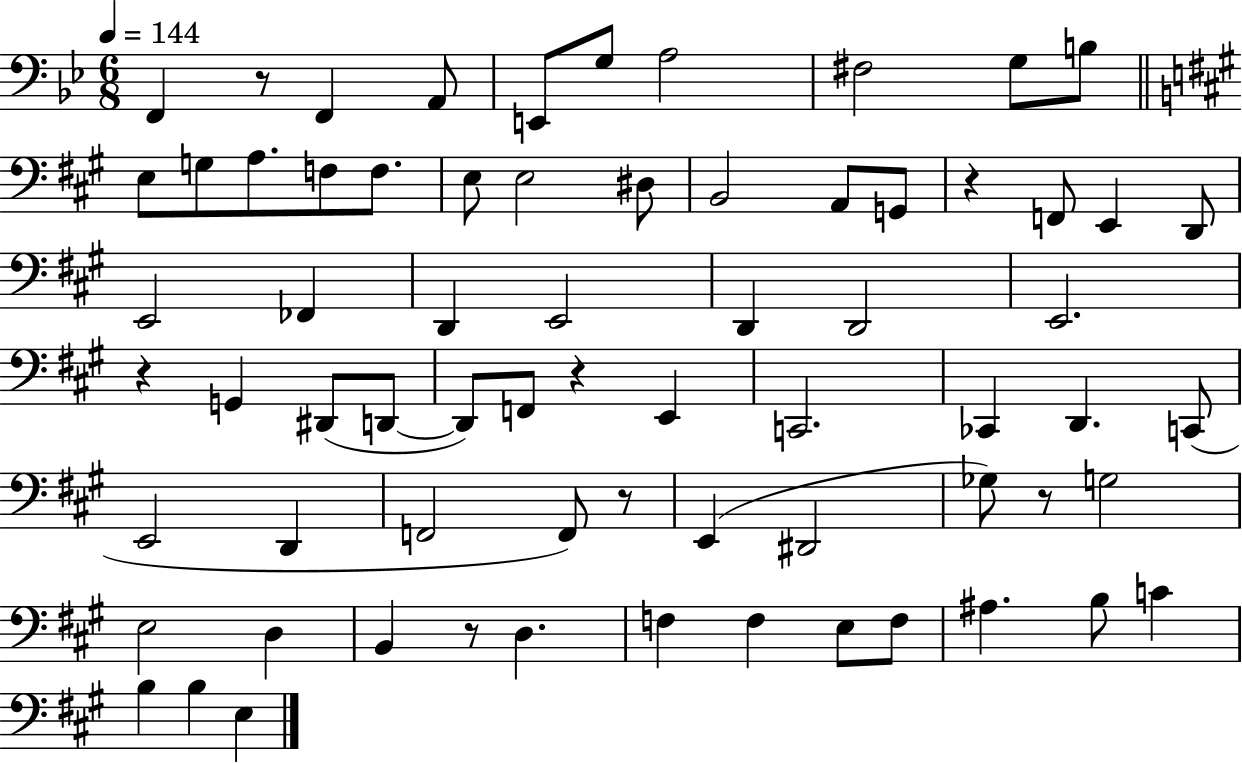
F2/q R/e F2/q A2/e E2/e G3/e A3/h F#3/h G3/e B3/e E3/e G3/e A3/e. F3/e F3/e. E3/e E3/h D#3/e B2/h A2/e G2/e R/q F2/e E2/q D2/e E2/h Fb2/q D2/q E2/h D2/q D2/h E2/h. R/q G2/q D#2/e D2/e D2/e F2/e R/q E2/q C2/h. Cb2/q D2/q. C2/e E2/h D2/q F2/h F2/e R/e E2/q D#2/h Gb3/e R/e G3/h E3/h D3/q B2/q R/e D3/q. F3/q F3/q E3/e F3/e A#3/q. B3/e C4/q B3/q B3/q E3/q